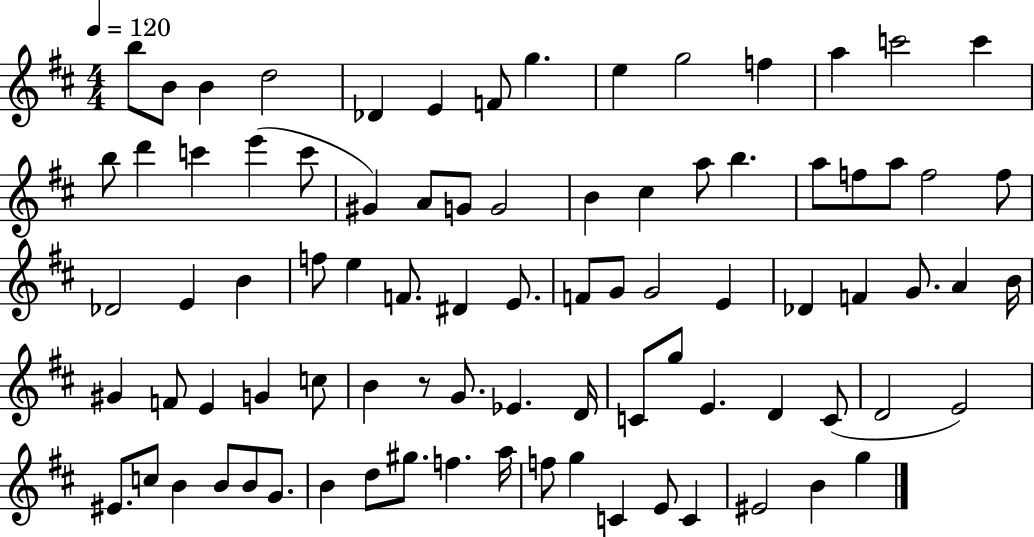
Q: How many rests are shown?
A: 1